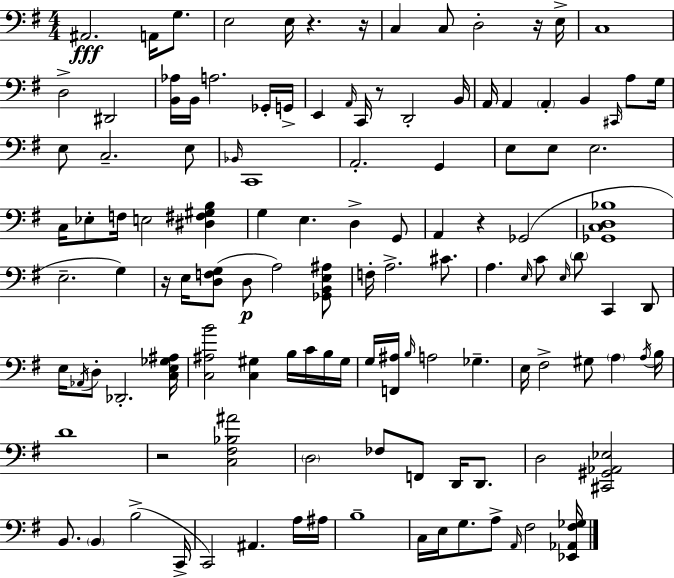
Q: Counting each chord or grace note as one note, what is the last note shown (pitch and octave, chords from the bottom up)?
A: [Eb2,Ab2,F#3,Gb3]